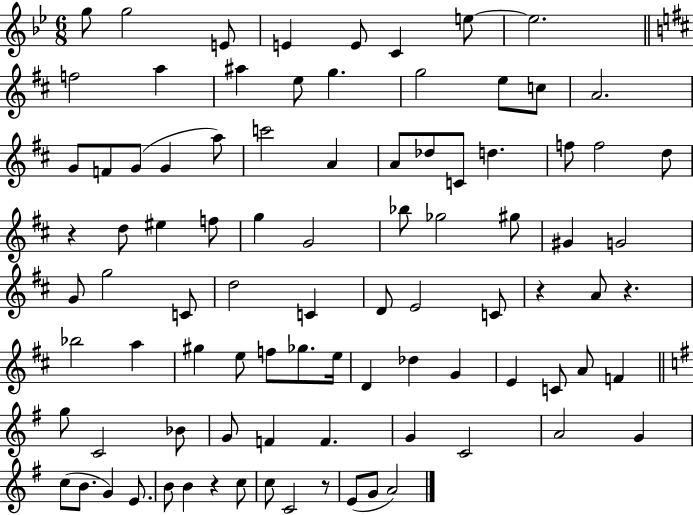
{
  \clef treble
  \numericTimeSignature
  \time 6/8
  \key bes \major
  g''8 g''2 e'8 | e'4 e'8 c'4 e''8~ | e''2. | \bar "||" \break \key b \minor f''2 a''4 | ais''4 e''8 g''4. | g''2 e''8 c''8 | a'2. | \break g'8 f'8 g'8( g'4 a''8) | c'''2 a'4 | a'8 des''8 c'8 d''4. | f''8 f''2 d''8 | \break r4 d''8 eis''4 f''8 | g''4 g'2 | bes''8 ges''2 gis''8 | gis'4 g'2 | \break g'8 g''2 c'8 | d''2 c'4 | d'8 e'2 c'8 | r4 a'8 r4. | \break bes''2 a''4 | gis''4 e''8 f''8 ges''8. e''16 | d'4 des''4 g'4 | e'4 c'8 a'8 f'4 | \break \bar "||" \break \key g \major g''8 c'2 bes'8 | g'8 f'4 f'4. | g'4 c'2 | a'2 g'4 | \break c''8( b'8. g'4) e'8. | b'8 b'4 r4 c''8 | c''8 c'2 r8 | e'8( g'8 a'2) | \break \bar "|."
}